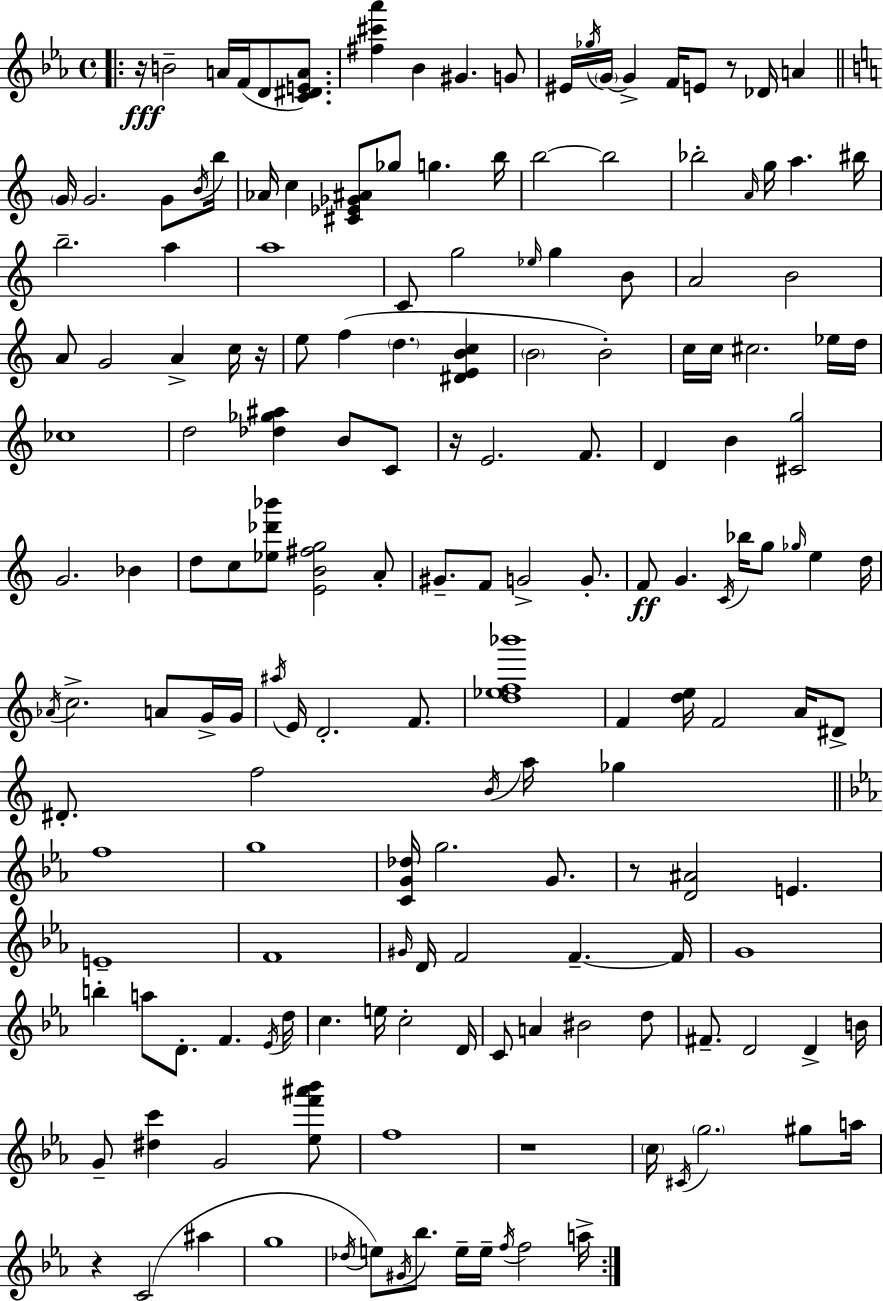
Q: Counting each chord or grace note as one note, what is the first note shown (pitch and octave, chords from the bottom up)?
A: B4